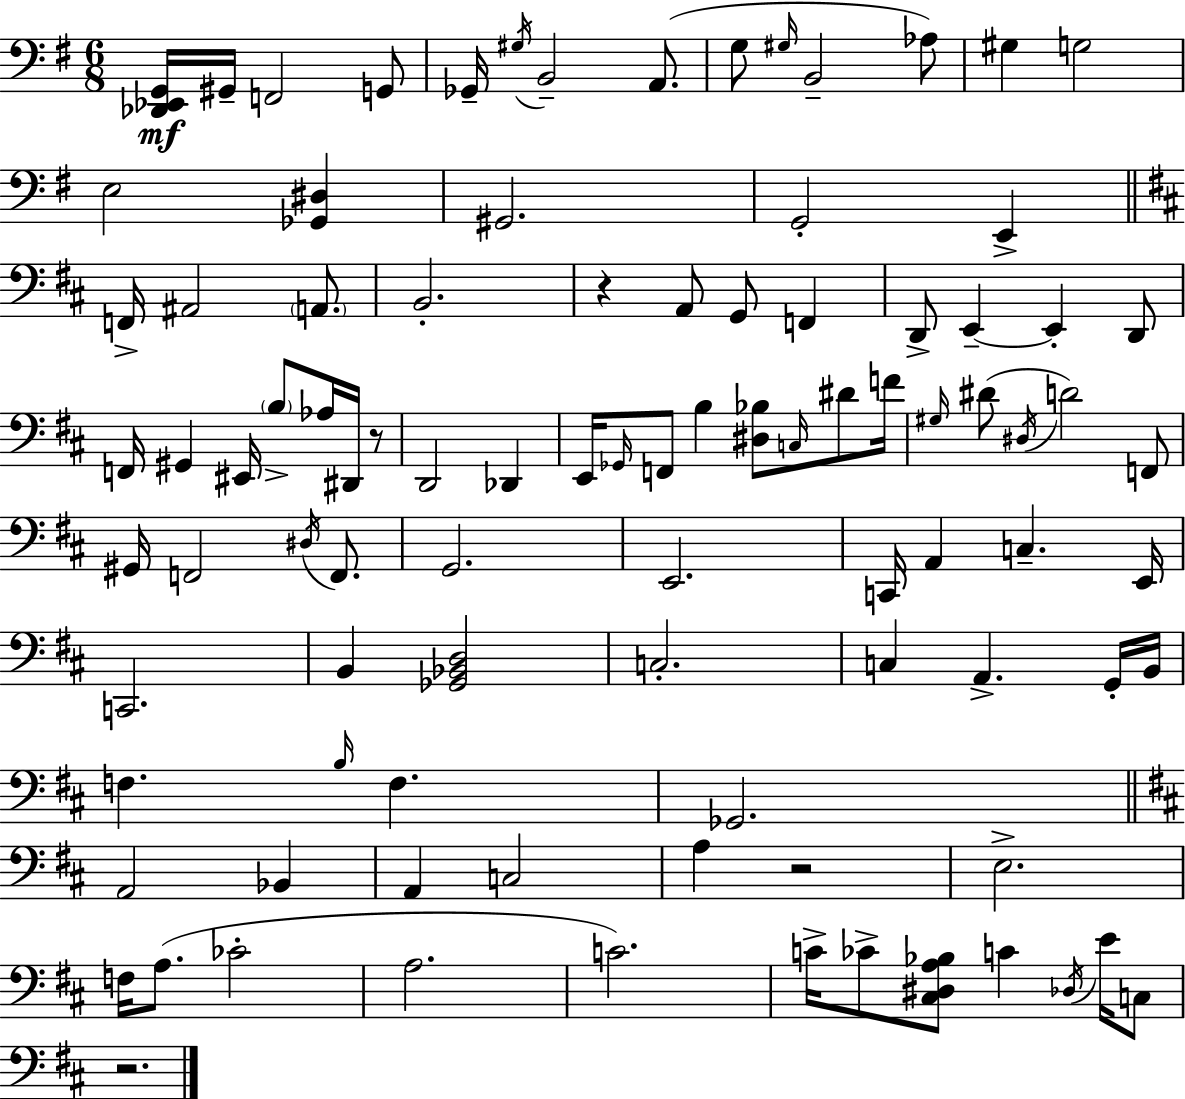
X:1
T:
M:6/8
L:1/8
K:Em clef=bass
!mf![_D,,_E,,G,,]/2 !tenuto!^G,,/2 =F,,4 =G,, | !tenuto!_G,,/2 {/^G,/2} !tenuto!B,,4 (A,,3/2 | G, {^G,/2} !tenuto!B,,4 _A,) | ^G,2 =G,4 |
E,4 [_G,,^D,]2 | ^G,,6 | .G,,4 !accent!E,,2 ||
K:D clef=bass
!accent!=F,,/2 ^A,,4 =A,,3/2 | .B,,6 | z2 A,, G,, =F,,2 | !accent!D,, !tenuto!E,,2- .E,,2 D,, |
=F,,/2 ^G,,2 ^E,,/2 !accent!B, _A,/2 ^D,,/2 z | D,,4 _D,,2 | E,,/2 {_G,,/2} =F,, B,2 [^D,_B,] {=C,/2} ^D =F/2 | {^G,/2} (^D {/^D,/2} =D4) =F,, |
^G,,/2 =F,,4 {/^D,/2} =F,,3/2 | G,,6 | E,,6 | =C,,/2 A,,2 !tenuto!=C,3 E,,/2 |
=C,,6 | B,,2 [_G,,_B,,D,]4 | .=C,6 | =C,2 !accent!A,,3 .G,,/2 B,,/2 |
=F,3 {B,/2} =F,3 | _G,,6 ||
K:D clef=bass
A,,4 _B,,2 | A,,2 =C,4 | A,2 z4 | !accent!E,6 |
=F,/2 (A,3/2 ._C4 | A,6 | =C6) | !accent!=C/2 !accent!_C [^C,^D,A,_B,] =C2 {/_D,/2} E/2 =C, |
z6 |]